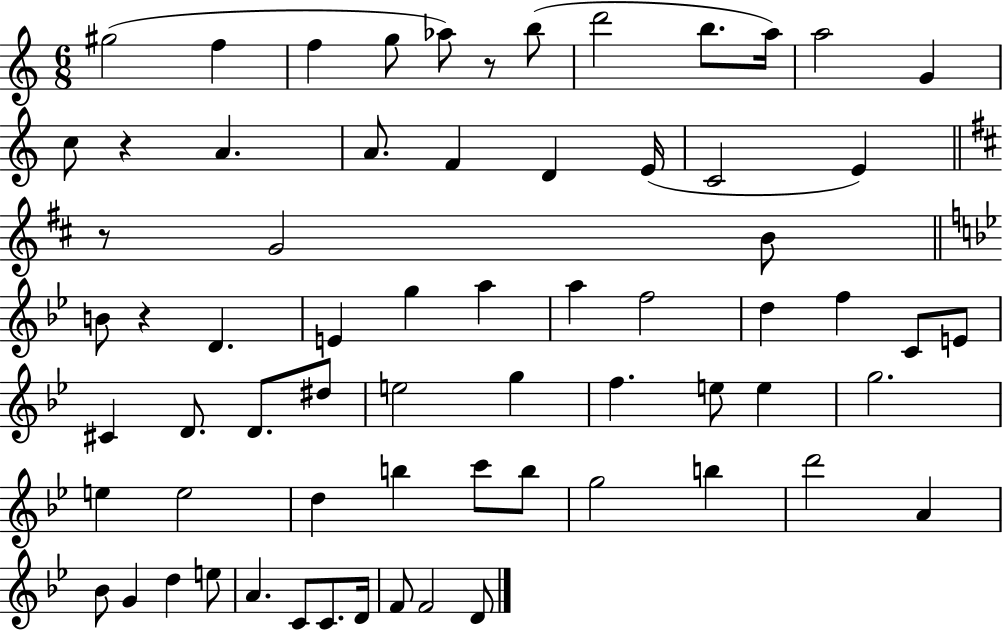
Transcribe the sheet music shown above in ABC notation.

X:1
T:
M:6/8
L:1/8
K:C
(^g4 f2 | f2 g _a) z (b | d'4 b3/2 a/2) | a4 G2 |
c z2 A3 | A3/2 F2 D2 (E/2 | C4 E2) ||
K:Bm
z G4 B ||
K:Gm
=B z2 D3 | =E2 g2 a2 | a2 f4 | d2 f2 C =E |
^C2 D3/2 D3/2 ^d | =e4 g2 | f3 =e =e2 | g6 |
=e2 =e4 | d2 =b2 c' =b | g4 =b2 | d'4 A2 |
B G2 d2 =e | A3 C C3/2 D/2 | F F4 D |]